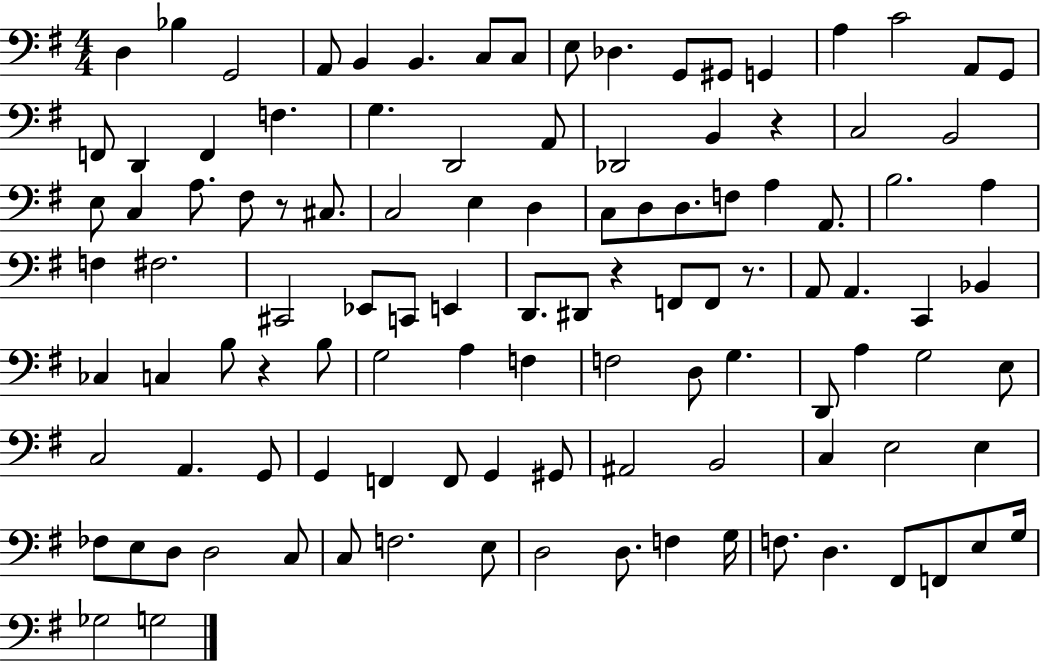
{
  \clef bass
  \numericTimeSignature
  \time 4/4
  \key g \major
  d4 bes4 g,2 | a,8 b,4 b,4. c8 c8 | e8 des4. g,8 gis,8 g,4 | a4 c'2 a,8 g,8 | \break f,8 d,4 f,4 f4. | g4. d,2 a,8 | des,2 b,4 r4 | c2 b,2 | \break e8 c4 a8. fis8 r8 cis8. | c2 e4 d4 | c8 d8 d8. f8 a4 a,8. | b2. a4 | \break f4 fis2. | cis,2 ees,8 c,8 e,4 | d,8. dis,8 r4 f,8 f,8 r8. | a,8 a,4. c,4 bes,4 | \break ces4 c4 b8 r4 b8 | g2 a4 f4 | f2 d8 g4. | d,8 a4 g2 e8 | \break c2 a,4. g,8 | g,4 f,4 f,8 g,4 gis,8 | ais,2 b,2 | c4 e2 e4 | \break fes8 e8 d8 d2 c8 | c8 f2. e8 | d2 d8. f4 g16 | f8. d4. fis,8 f,8 e8 g16 | \break ges2 g2 | \bar "|."
}